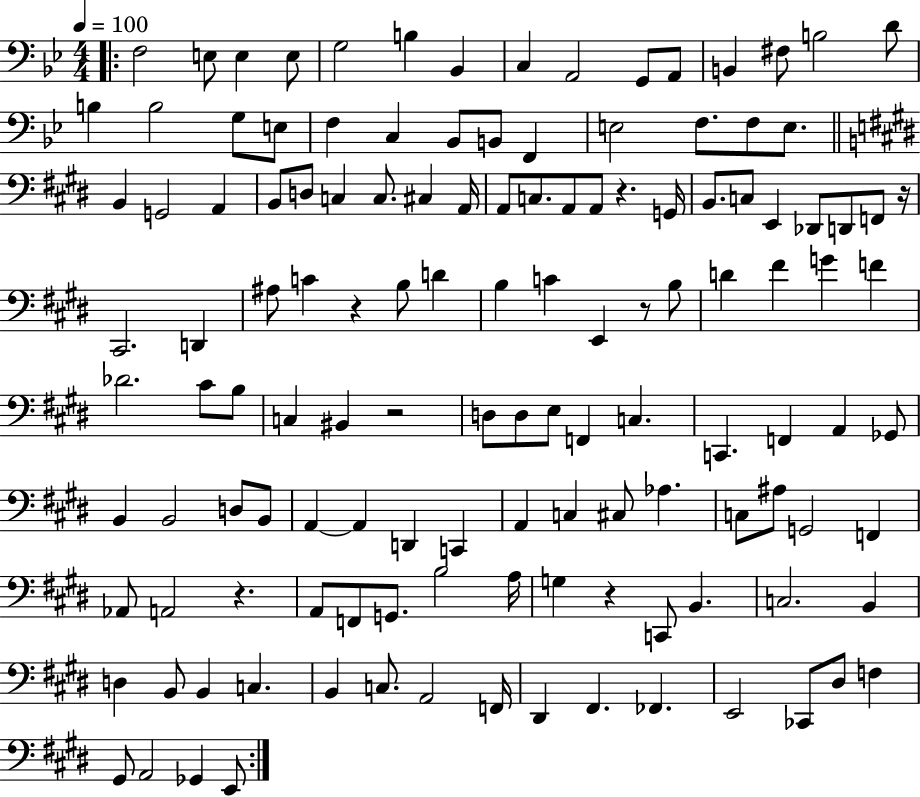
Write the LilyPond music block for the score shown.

{
  \clef bass
  \numericTimeSignature
  \time 4/4
  \key bes \major
  \tempo 4 = 100
  \repeat volta 2 { \bar ".|:" f2 e8 e4 e8 | g2 b4 bes,4 | c4 a,2 g,8 a,8 | b,4 fis8 b2 d'8 | \break b4 b2 g8 e8 | f4 c4 bes,8 b,8 f,4 | e2 f8. f8 e8. | \bar "||" \break \key e \major b,4 g,2 a,4 | b,8 d8 c4 c8. cis4 a,16 | a,8 c8. a,8 a,8 r4. g,16 | b,8. c8 e,4 des,8 d,8 f,8 r16 | \break cis,2. d,4 | ais8 c'4 r4 b8 d'4 | b4 c'4 e,4 r8 b8 | d'4 fis'4 g'4 f'4 | \break des'2. cis'8 b8 | c4 bis,4 r2 | d8 d8 e8 f,4 c4. | c,4. f,4 a,4 ges,8 | \break b,4 b,2 d8 b,8 | a,4~ a,4 d,4 c,4 | a,4 c4 cis8 aes4. | c8 ais8 g,2 f,4 | \break aes,8 a,2 r4. | a,8 f,8 g,8. b2 a16 | g4 r4 c,8 b,4. | c2. b,4 | \break d4 b,8 b,4 c4. | b,4 c8. a,2 f,16 | dis,4 fis,4. fes,4. | e,2 ces,8 dis8 f4 | \break gis,8 a,2 ges,4 e,8 | }
}